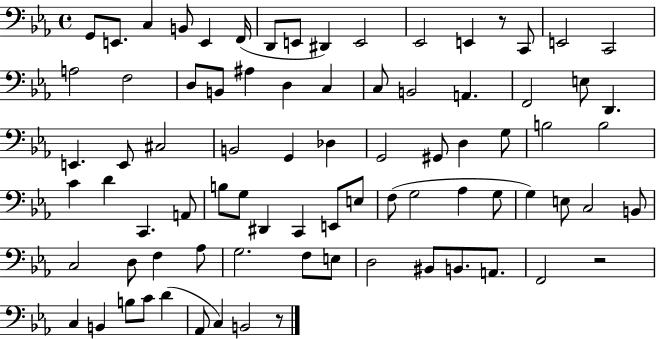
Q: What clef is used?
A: bass